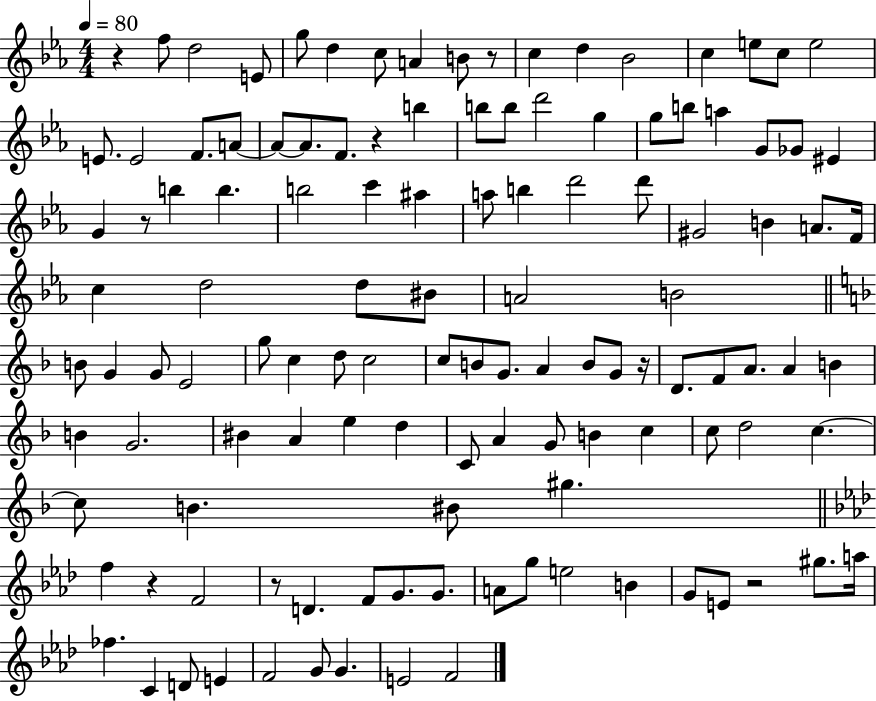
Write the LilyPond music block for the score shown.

{
  \clef treble
  \numericTimeSignature
  \time 4/4
  \key ees \major
  \tempo 4 = 80
  r4 f''8 d''2 e'8 | g''8 d''4 c''8 a'4 b'8 r8 | c''4 d''4 bes'2 | c''4 e''8 c''8 e''2 | \break e'8. e'2 f'8. a'8~ | a'8~ a'8. f'8. r4 b''4 | b''8 b''8 d'''2 g''4 | g''8 b''8 a''4 g'8 ges'8 eis'4 | \break g'4 r8 b''4 b''4. | b''2 c'''4 ais''4 | a''8 b''4 d'''2 d'''8 | gis'2 b'4 a'8. f'16 | \break c''4 d''2 d''8 bis'8 | a'2 b'2 | \bar "||" \break \key f \major b'8 g'4 g'8 e'2 | g''8 c''4 d''8 c''2 | c''8 b'8 g'8. a'4 b'8 g'8 r16 | d'8. f'8 a'8. a'4 b'4 | \break b'4 g'2. | bis'4 a'4 e''4 d''4 | c'8 a'4 g'8 b'4 c''4 | c''8 d''2 c''4.~ | \break c''8 b'4. bis'8 gis''4. | \bar "||" \break \key aes \major f''4 r4 f'2 | r8 d'4. f'8 g'8. g'8. | a'8 g''8 e''2 b'4 | g'8 e'8 r2 gis''8. a''16 | \break fes''4. c'4 d'8 e'4 | f'2 g'8 g'4. | e'2 f'2 | \bar "|."
}